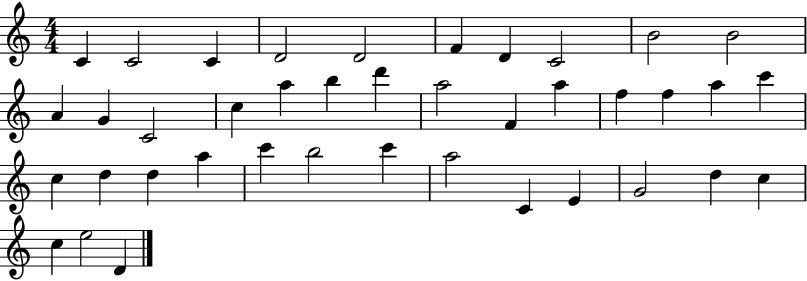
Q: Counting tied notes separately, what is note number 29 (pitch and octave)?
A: C6